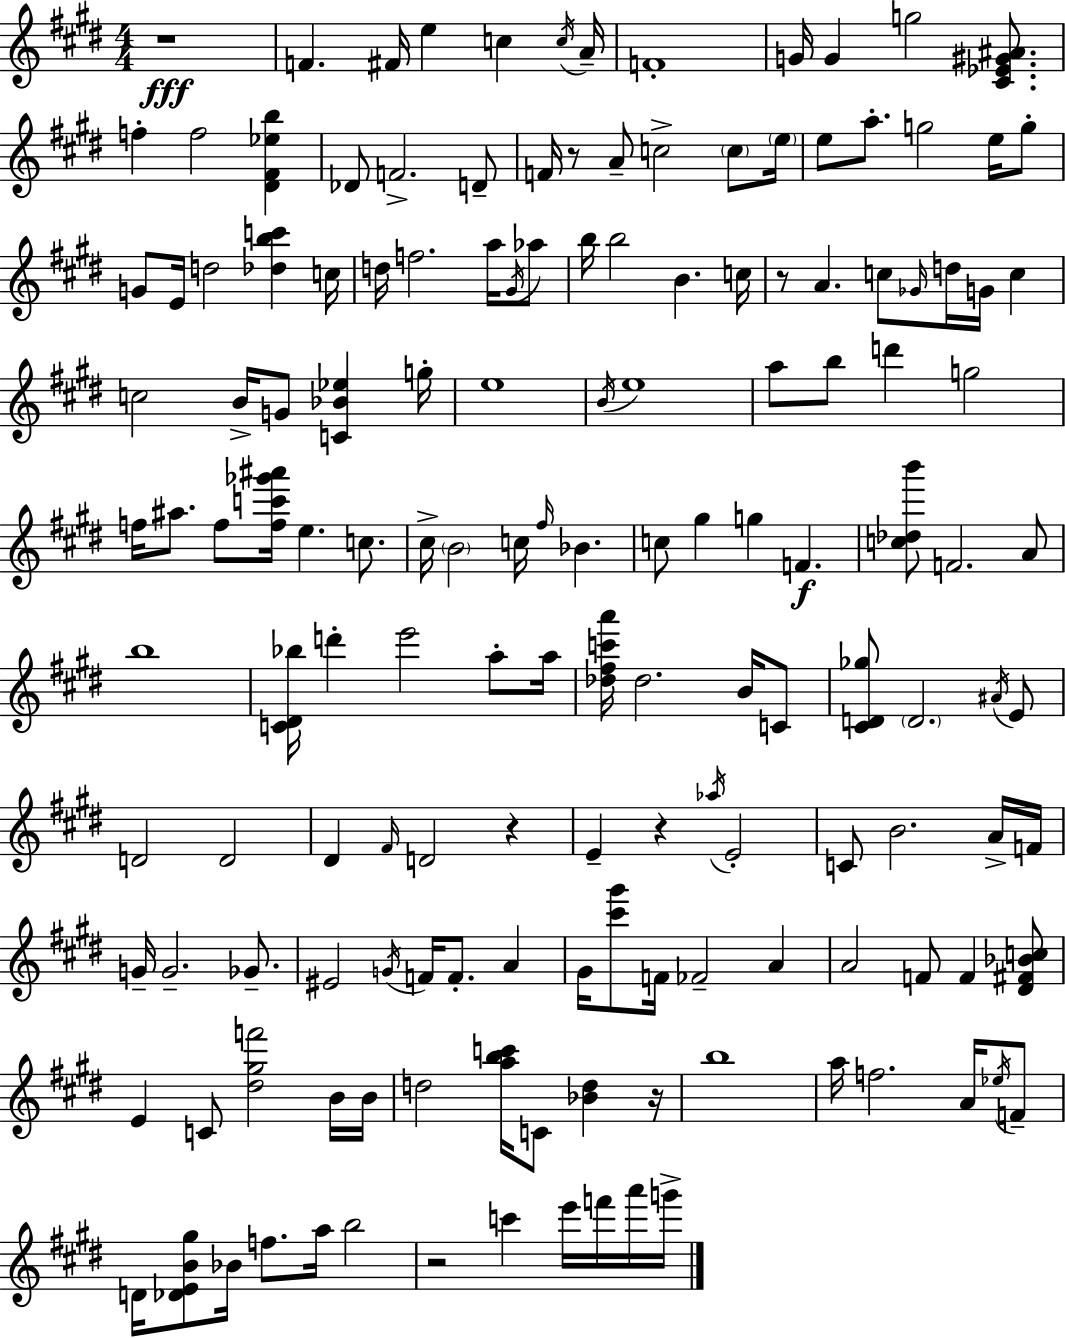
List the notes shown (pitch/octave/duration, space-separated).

R/w F4/q. F#4/s E5/q C5/q {C5/s} A4/s F4/w G4/s G4/q G5/h [C#4,Eb4,G#4,A#4]/e. F5/q F5/h [D#4,F#4,Eb5,B5]/q Db4/e F4/h. D4/e F4/s R/e A4/e C5/h C5/e E5/s E5/e A5/e. G5/h E5/s G5/e G4/e E4/s D5/h [Db5,B5,C6]/q C5/s D5/s F5/h. A5/s {G#4/s} Ab5/e B5/s B5/h B4/q. C5/s R/e A4/q. C5/e {Gb4/s} D5/s G4/s C5/q C5/h B4/s G4/e [C4,Bb4,Eb5]/q G5/s E5/w {B4/s} E5/w A5/e B5/e D6/q G5/h F5/s A#5/e. F5/e [F5,C6,Gb6,A#6]/s E5/q. C5/e. C#5/s B4/h C5/s {F#5/s} Bb4/q. C5/e G#5/q G5/q F4/q. [C5,Db5,B6]/e F4/h. A4/e B5/w [C4,D#4,Bb5]/s D6/q E6/h A5/e A5/s [Db5,F#5,C6,A6]/s Db5/h. B4/s C4/e [C#4,D4,Gb5]/e D4/h. {A#4/s} E4/e D4/h D4/h D#4/q {F#4/s} D4/h R/q E4/q R/q {Ab5/s} E4/h C4/e B4/h. A4/s F4/s G4/s G4/h. Gb4/e. E#4/h {G4/s} F4/s F4/e. A4/q G#4/s [C#6,G#6]/e F4/s Fb4/h A4/q A4/h F4/e F4/q [D#4,F#4,Bb4,C5]/e E4/q C4/e [D#5,G#5,F6]/h B4/s B4/s D5/h [A5,B5,C6]/s C4/e [Bb4,D5]/q R/s B5/w A5/s F5/h. A4/s {Eb5/s} F4/e D4/s [Db4,E4,B4,G#5]/e Bb4/s F5/e. A5/s B5/h R/h C6/q E6/s F6/s A6/s G6/s